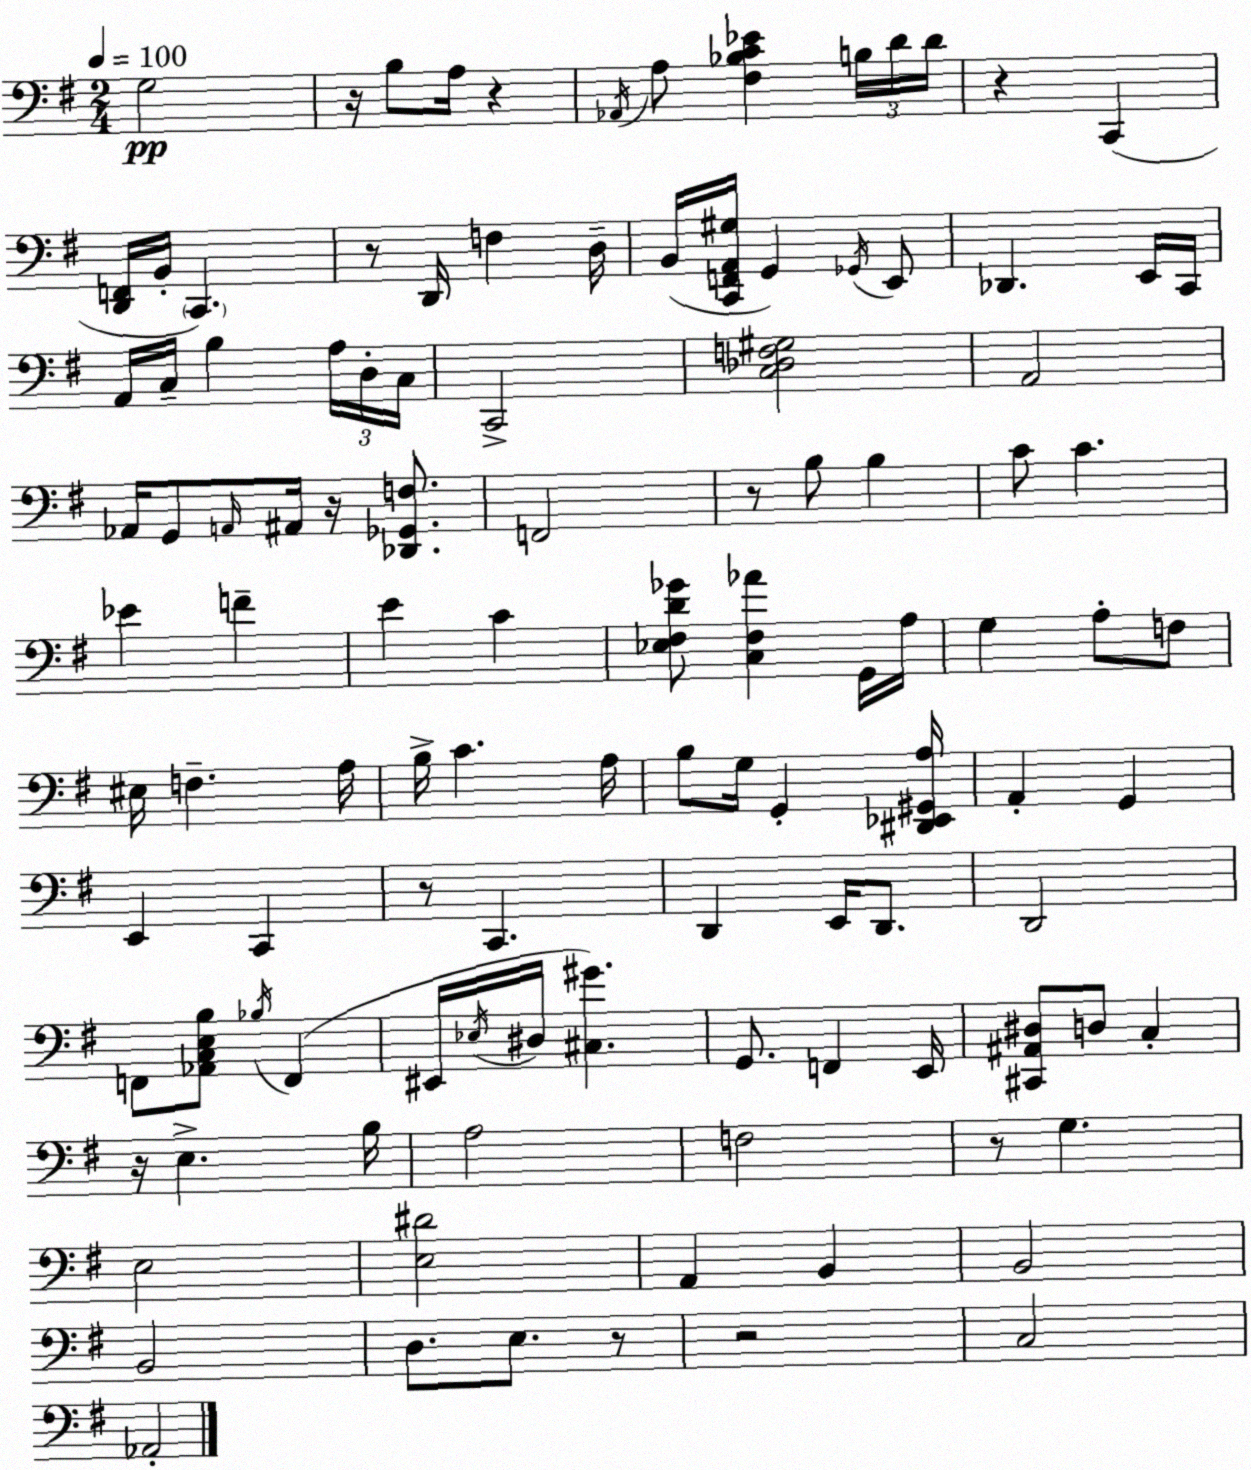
X:1
T:
M:2/4
L:1/8
Q:1/4=100
K:Em clef=bass
!pp!G,4 | z/2 B, A,/2 z2 | {/_A,,/2} =A, [F,_B,C_E]2 (3=B,/2 D/2 D/2 | z2 (C,,2 |
[D,,=F,,]/2 .B,,/2 C,,3) | z D,,/2 =F,2 !tenuto!D,/2 | (B,,/2 [C,,=F,,A,,^G,]/2 =G,,2) {/_G,,/2} E,, | _D,,3 E,,/2 C,,/2 |
A,,/2 !tenuto!C,/2 B,2 (3A,/2 .D,/2 C,/2 | !accent!C,,4 | [C,_D,=F,^G,]4 | A,,4 |
_A,,/2 G,, {=A,,/2} ^A,,/2 z/2 [_D,,_G,,=F,]3/2 | =F,,4 | z B, B,2 | C C3 |
_E2 !tenuto!=F2 | E2 C2 | [_E,F,D_G] [C,F,_A]2 =G,,/2 =A,/2 | G,2 .A, =F, |
^E,/2 !tenuto!=F,3 A,/2 | !accent!B,/2 C3 A,/2 | B, G,/2 .G,,2 [^D,,_E,,^G,,A,]/2 | .A,,2 G,,2 |
E,,2 C,,2 | z C,,3 | D,,2 E,,/2 D,,3/2 | D,,4 |
=F,, [_A,,C,E,B,] {/_B,/2} (=F,,2 | ^E,,/2 {/_E,/2} ^D,/2 [^C,^G]3) | G,,3/2 =F,,2 E,,/2 | [^C,,^A,,^D,] =D, .=C,2 |
z/2 !accent!E,3 B,/2 | A,4 | =F,4 | z G,3 |
E,4 | [E,^D]4 | A,,2 B,,2 | B,,4 |
B,,4 | D,3/2 E,3/2 z | z4 | C,4 |
._A,,4 |]